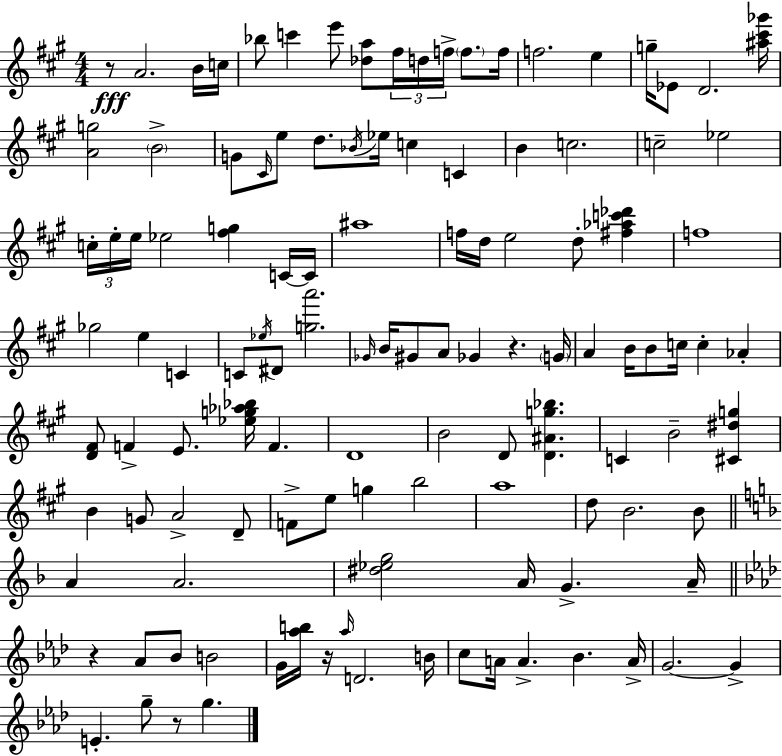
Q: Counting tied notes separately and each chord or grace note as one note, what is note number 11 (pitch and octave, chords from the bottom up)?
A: F5